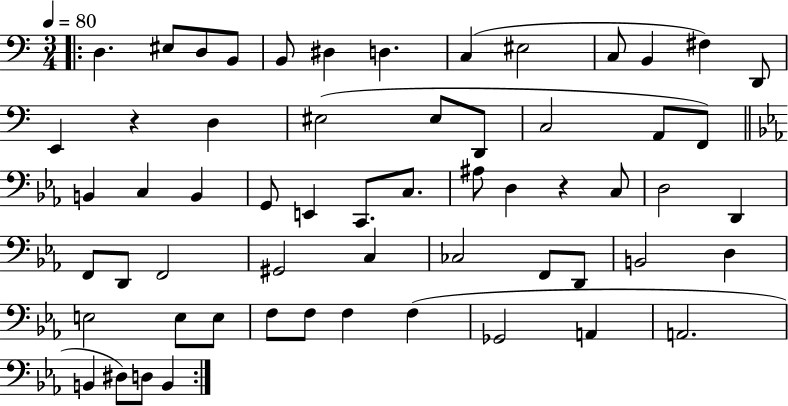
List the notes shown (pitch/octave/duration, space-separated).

D3/q. E#3/e D3/e B2/e B2/e D#3/q D3/q. C3/q E#3/h C3/e B2/q F#3/q D2/e E2/q R/q D3/q E#3/h E#3/e D2/e C3/h A2/e F2/e B2/q C3/q B2/q G2/e E2/q C2/e. C3/e. A#3/e D3/q R/q C3/e D3/h D2/q F2/e D2/e F2/h G#2/h C3/q Cb3/h F2/e D2/e B2/h D3/q E3/h E3/e E3/e F3/e F3/e F3/q F3/q Gb2/h A2/q A2/h. B2/q D#3/e D3/e B2/q